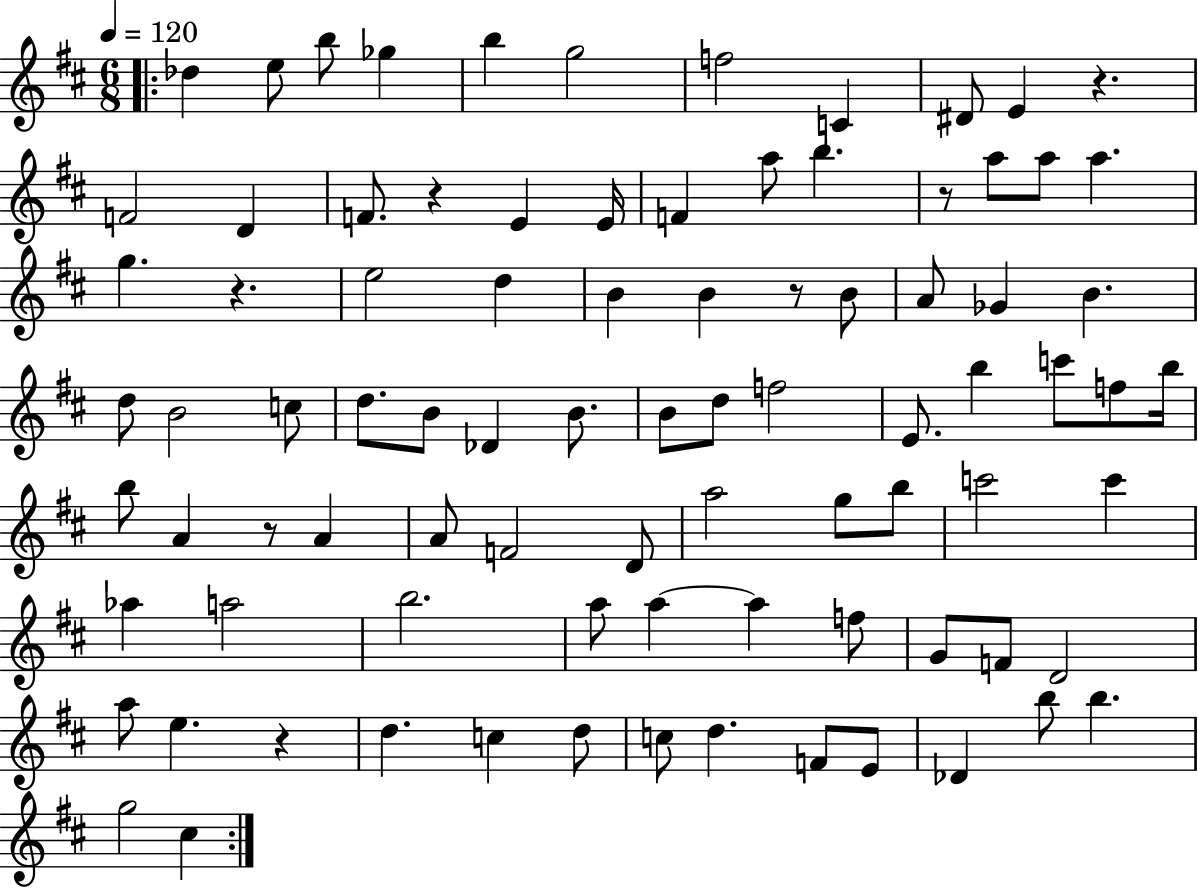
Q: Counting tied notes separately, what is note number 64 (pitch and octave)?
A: G4